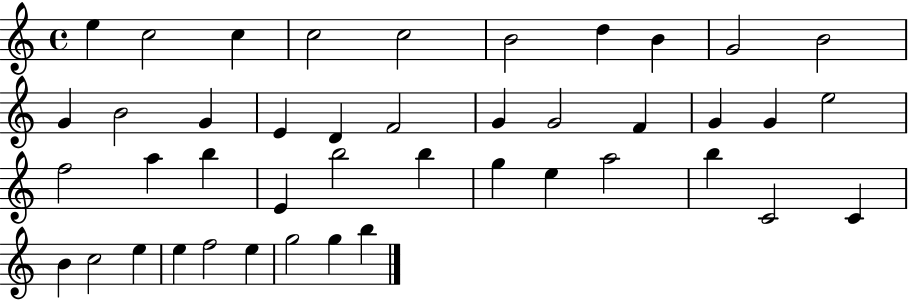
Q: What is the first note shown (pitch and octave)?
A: E5